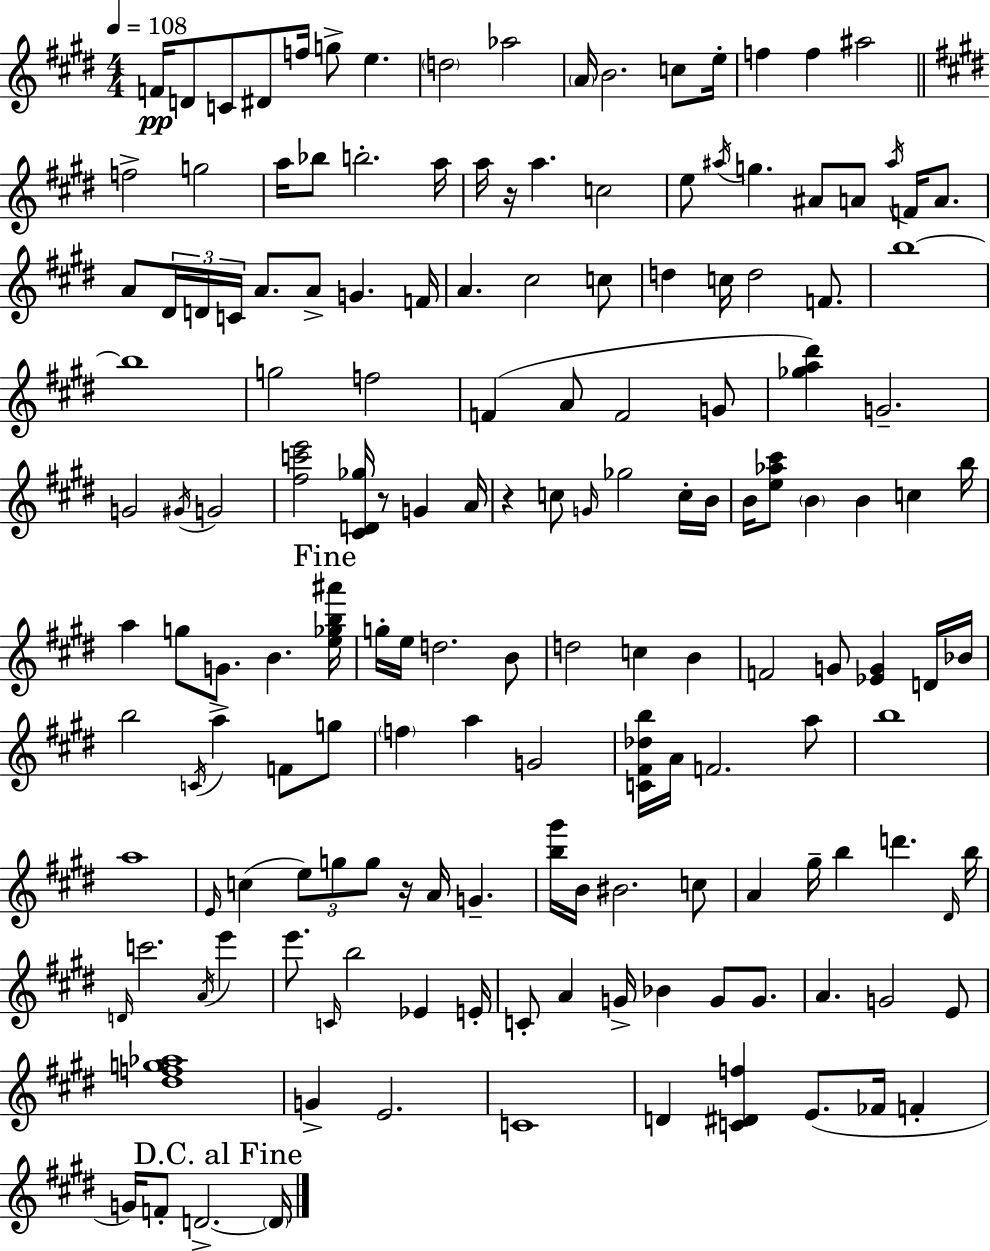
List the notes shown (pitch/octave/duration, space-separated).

F4/s D4/e C4/e D#4/e F5/s G5/e E5/q. D5/h Ab5/h A4/s B4/h. C5/e E5/s F5/q F5/q A#5/h F5/h G5/h A5/s Bb5/e B5/h. A5/s A5/s R/s A5/q. C5/h E5/e {A#5/s} G5/q. A#4/e A4/e {A#5/s} F4/s A4/e. A4/e 3(D#4/s D4/s C4/s) A4/e. A4/e G4/q. F4/s A4/q. C#5/h C5/e D5/q C5/s D5/h F4/e. B5/w B5/w G5/h F5/h F4/q A4/e F4/h G4/e [Gb5,A5,D#6]/q G4/h. G4/h {G#4/s} G4/h [F#5,C6,E6]/h [C#4,D4,Gb5]/s R/e G4/q A4/s R/q C5/e {G4/s} Gb5/h C5/s B4/s B4/s [E5,Ab5,C#6]/e B4/q B4/q C5/q B5/s A5/q G5/e G4/e. B4/q. [E5,Gb5,B5,A#6]/s G5/s E5/s D5/h. B4/e D5/h C5/q B4/q F4/h G4/e [Eb4,G4]/q D4/s Bb4/s B5/h {C4/s} A5/q F4/e G5/e F5/q A5/q G4/h [C4,F#4,Db5,B5]/s A4/s F4/h. A5/e B5/w A5/w {E4/s} C5/q 3(E5/e G5/e G5/e) R/s A4/s G4/q. [B5,G#6]/s B4/s B#4/h. C5/e A4/q G#5/s B5/q D6/q. {D#4/s} B5/s {D4/s} C6/h. {A4/s} E6/q E6/e. {C4/s} B5/h Eb4/q E4/s C4/e A4/q G4/s Bb4/q G4/e G4/e. A4/q. G4/h E4/e [D#5,F5,G5,Ab5]/w G4/q E4/h. C4/w D4/q [C4,D#4,F5]/q E4/e. Fb4/s F4/q G4/s F4/e D4/h. D4/s